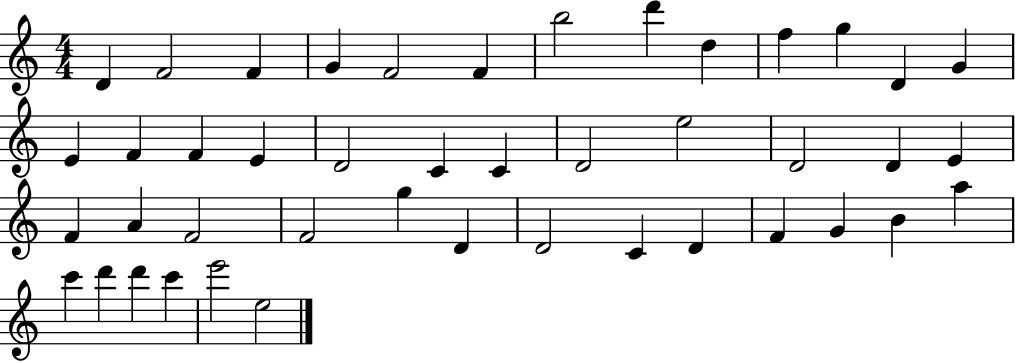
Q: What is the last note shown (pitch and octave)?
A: E5